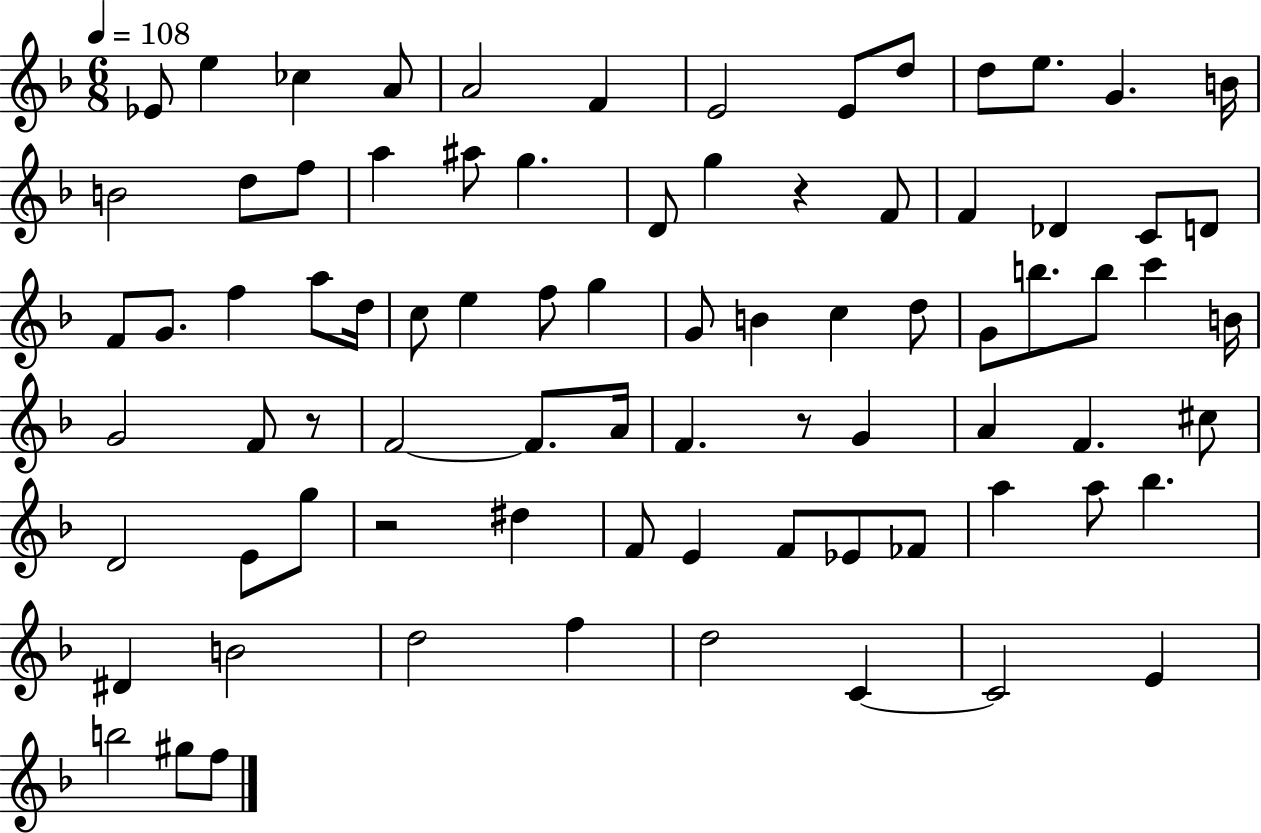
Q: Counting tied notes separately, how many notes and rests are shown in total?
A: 81